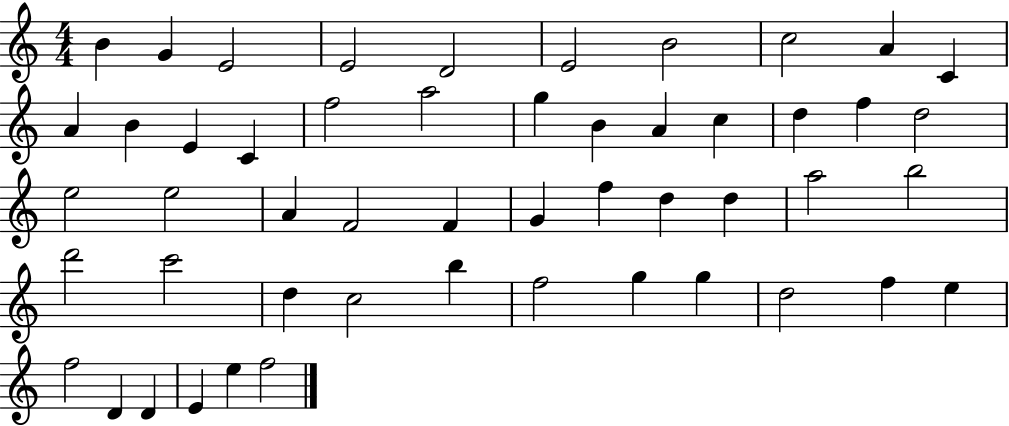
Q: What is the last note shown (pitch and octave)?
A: F5